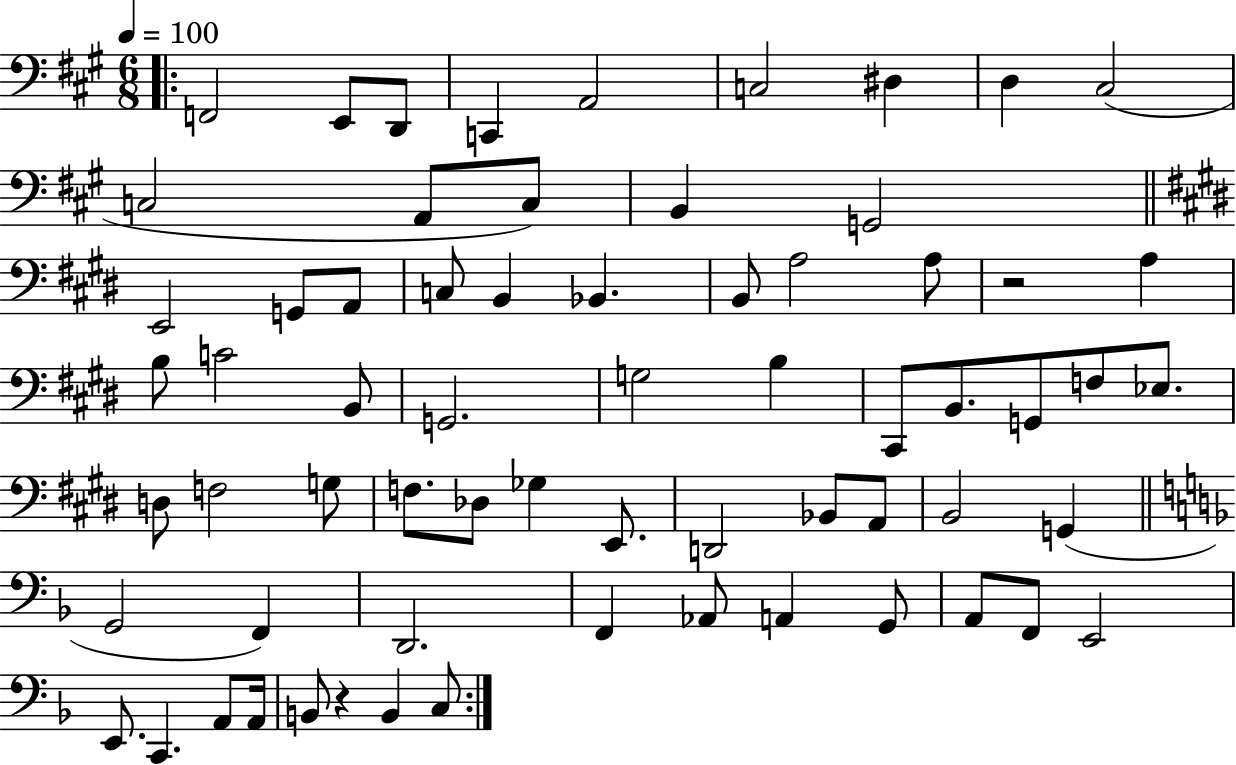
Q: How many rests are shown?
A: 2